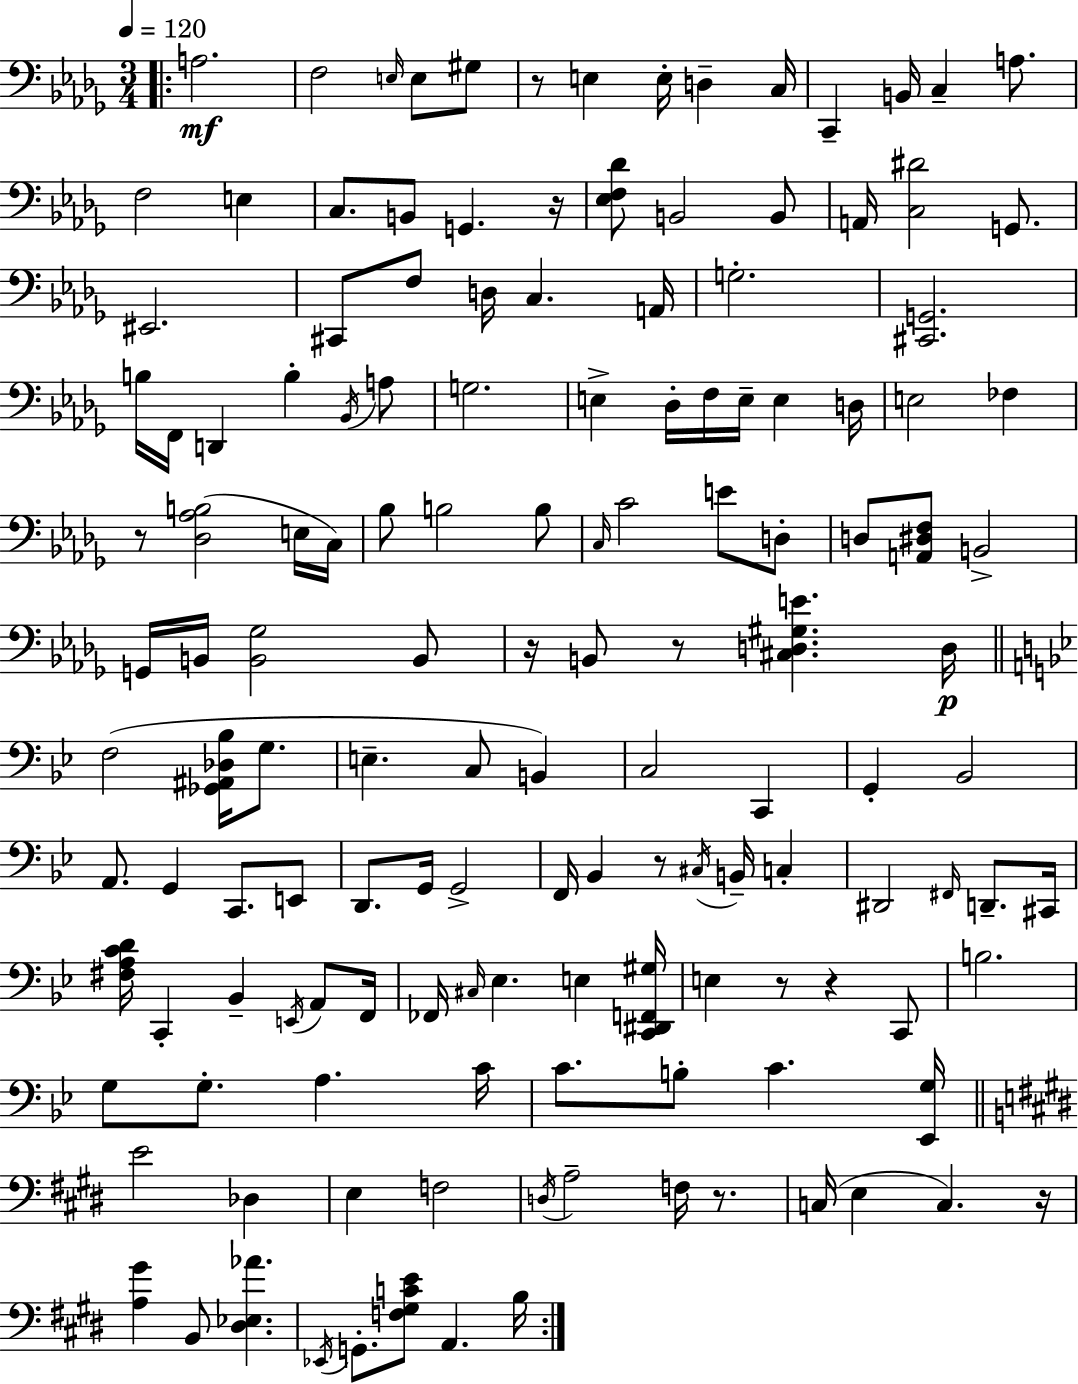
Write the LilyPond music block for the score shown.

{
  \clef bass
  \numericTimeSignature
  \time 3/4
  \key bes \minor
  \tempo 4 = 120
  \repeat volta 2 { \bar ".|:" a2.\mf | f2 \grace { e16 } e8 gis8 | r8 e4 e16-. d4-- c16 | c,4-- b,16 c4-- a8. | \break f2 e4 | c8. b,8 g,4. r16 | <ees f des'>8 b,2 b,8 | a,16 <c dis'>2 g,8. | \break eis,2. | cis,8 f8 d16 c4. a,16 | g2.-. | <cis, g,>2. | \break b16 f,16 d,4 b4-. \acciaccatura { bes,16 } a8 | g2. | e4-> des16-. f16 e16-- e4 d16 | e2 fes4 | \break r8 <des aes b>2( e16 c16) | bes8 b2 b8 | \grace { c16 } c'2 e'8 d8-. | d8 <a, dis f>8 b,2-> | \break g,16 b,16 <b, ges>2 b,8 | r16 b,8 r8 <cis d gis e'>4. d16\p | \bar "||" \break \key bes \major f2( <ges, ais, des bes>16 g8. | e4.-- c8 b,4) | c2 c,4 | g,4-. bes,2 | \break a,8. g,4 c,8. e,8 | d,8. g,16 g,2-> | f,16 bes,4 r8 \acciaccatura { cis16 } b,16-- c4-. | dis,2 \grace { fis,16 } d,8.-- cis,16 | \break <fis a c' d'>16 c,4-. bes,4-- \acciaccatura { e,16 } a,8 f,16 | fes,16 \grace { cis16 } ees4. e4 <c, dis, f, gis>16 | e4 r8 r4 c,8 | b2. | \break g8 g8.-. a4. c'16 | c'8. b8-. c'4. <ees, g>16 | \bar "||" \break \key e \major e'2 des4 | e4 f2 | \acciaccatura { d16 } a2-- f16 r8. | c16( e4 c4.) r16 | \break <a gis'>4 b,8 <dis ees aes'>4. | \acciaccatura { ees,16 } g,8.-. <f gis c' e'>8 a,4. b16 | }
}